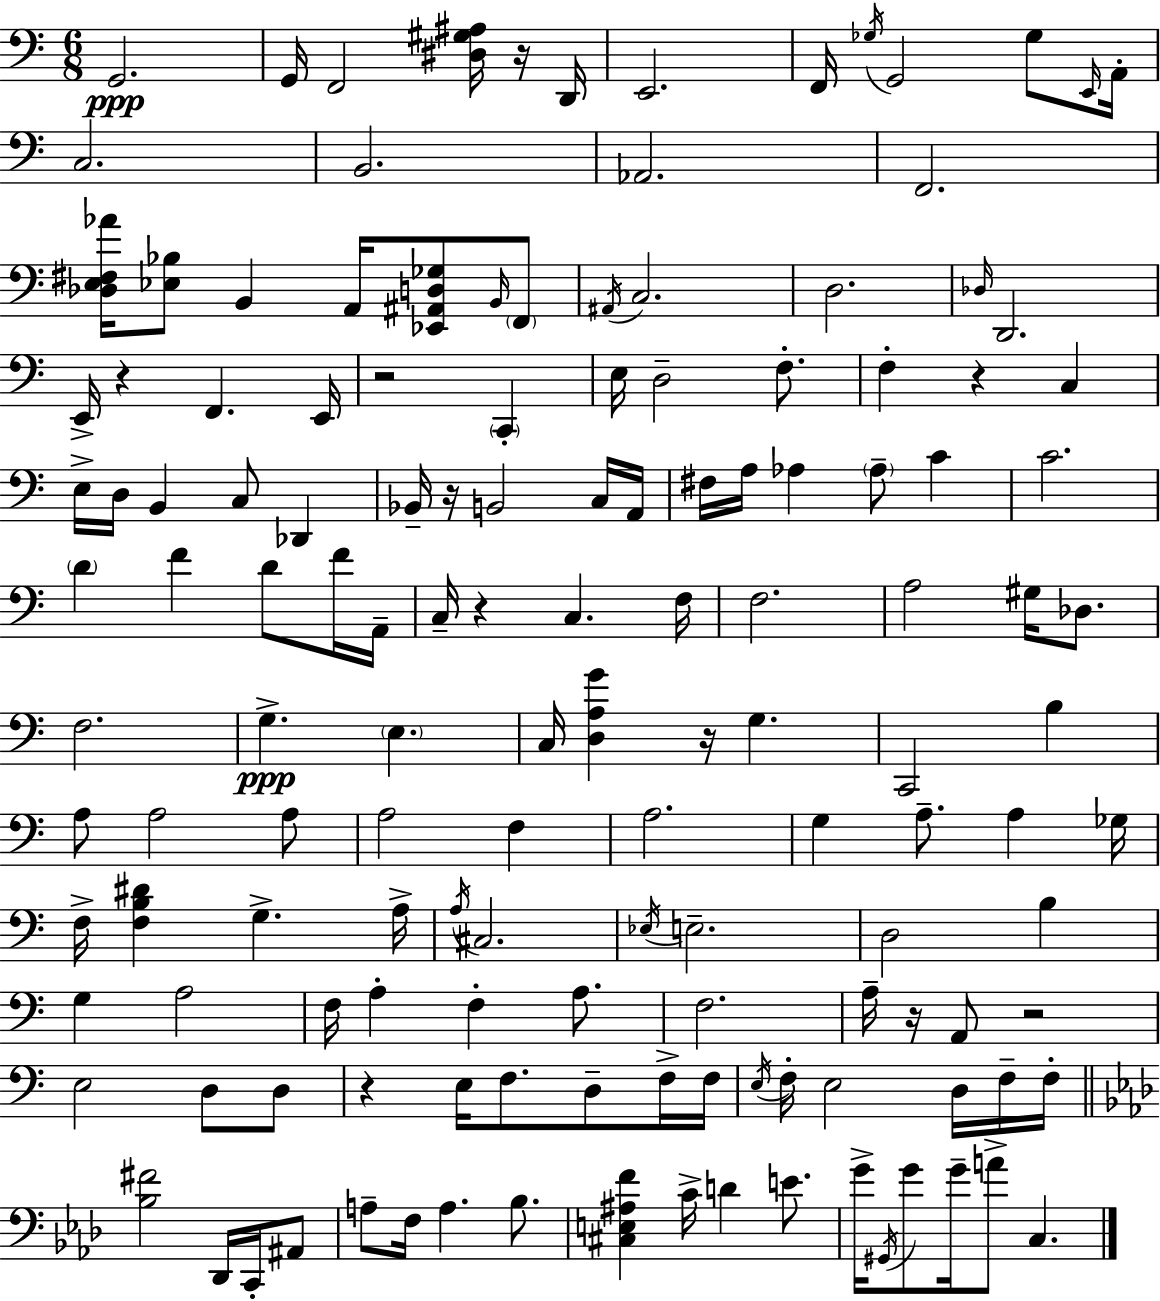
X:1
T:
M:6/8
L:1/8
K:C clef=bass
!ppp!G,,6 | G,,/2 F,,4 [^D,^G,^A,]/2 z/2 =D,,/2 | E,,6 | F,,/2 {/_G,/2} =G,,4 _G, {E,,/2} .A,,/2 |
C,6 | B,,6 | _A,,6 | F,,6 |
[_D,E,^F,_A]/2 [_E,_B,] =B,,2 =A,,/2 [_E,,^A,,=D,_G,] {=B,,/2} =F,, | {/^A,,/2} C,6 | D,6 | {_D,/2} =D,,6 |
!accent!E,,/2 z2 F,,3 E,,/2 | z4 .C,,2 | E,/2 !tenuto!D,4 .F,3/2 | .F,2 z2 C,2 |
!accent!E,/2 D,/2 B,,2 C, _D,,2 | !tenuto!_B,,/2 z/2 =B,,4 C,/2 A,,/2 | ^F,/2 A,/2 _A,2 !tenuto!_A, C2 | C6 |
D2 F2 D F/2 !tenuto!A,,/2 | !tenuto!C,/2 z2 C,3 F,/2 | F,6 | A,4 ^G,/2 _D,3/2 |
F,6 | !ppp!!accent!G,3 E,3 | C,/2 [D,A,G]2 z/2 G,3 | C,,4 B,2 |
A, A,4 A, | A,4 F,2 | A,6 | G,2 !tenuto!A,3/2 A,2 _G,/2 |
!accent!F,/2 [F,B,^D]2 !accent!G,3 !accent!A,/2 | {/A,/2} ^C,6 | {/_E,/2} !tenuto!=E,6 | D,4 B,2 |
G,2 A,4 | F,/2 .A,2 .F,2 A,3/2 | F,6 | !tenuto!A,/2 z/2 A,, z4 |
E,4 D, D, | z2 E,/2 F,3/2 !tenuto!D, !accent!F,/2 F,/2 | {/E,/2} .F,/2 E,4 D,/2 !tenuto!F,/2 .F,/2 ||
K:Fm clef=bass
[B,^F]4 D,,/2 .C,,/2 ^A,, | !tenuto!=A, F,/2 =A,3 B,3/2 | [^C,=E,^A,F]2 !accent!=C/2 =D2 =E3/2 | !accent!G/2 {/^G,,/2} =G !tenuto!=G/2 !accent!=A C,3 |]